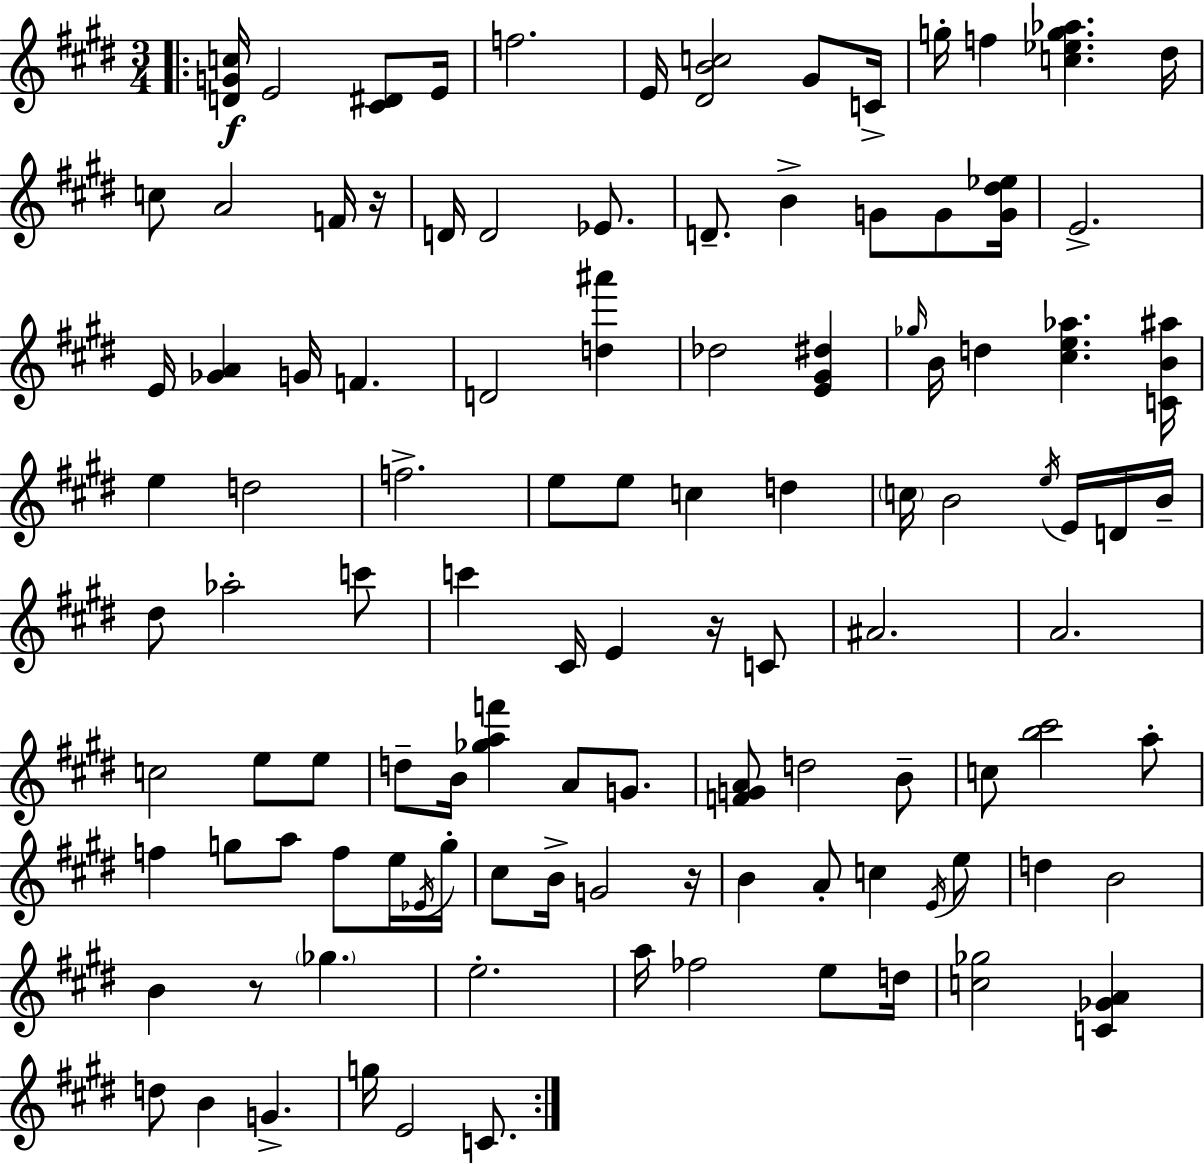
{
  \clef treble
  \numericTimeSignature
  \time 3/4
  \key e \major
  \repeat volta 2 { \bar ".|:" <d' g' c''>16\f e'2 <cis' dis'>8 e'16 | f''2. | e'16 <dis' b' c''>2 gis'8 c'16-> | g''16-. f''4 <c'' ees'' g'' aes''>4. dis''16 | \break c''8 a'2 f'16 r16 | d'16 d'2 ees'8. | d'8.-- b'4-> g'8 g'8 <g' dis'' ees''>16 | e'2.-> | \break e'16 <ges' a'>4 g'16 f'4. | d'2 <d'' ais'''>4 | des''2 <e' gis' dis''>4 | \grace { ges''16 } b'16 d''4 <cis'' e'' aes''>4. <c' b' ais''>16 | \break e''4 d''2 | f''2.-> | e''8 e''8 c''4 d''4 | \parenthesize c''16 b'2 \acciaccatura { e''16 } e'16 d'16 b'16-- | \break dis''8 aes''2-. c'''8 | c'''4 cis'16 e'4 r16 c'8 | ais'2. | a'2. | \break c''2 e''8 e''8 | d''8-- b'16 <ges'' a'' f'''>4 a'8 g'8. | <f' g' a'>8 d''2 b'8-- | c''8 <b'' cis'''>2 a''8-. | \break f''4 g''8 a''8 f''8 e''16 \acciaccatura { ees'16 } g''16-. | cis''8 b'16-> g'2 r16 | b'4 a'8-. c''4 \acciaccatura { e'16 } e''8 | d''4 b'2 | \break b'4 r8 \parenthesize ges''4. | e''2.-. | a''16 fes''2 e''8 d''16 | <c'' ges''>2 <c' ges' a'>4 | \break d''8 b'4 g'4.-> | g''16 e'2 c'8. | }
}